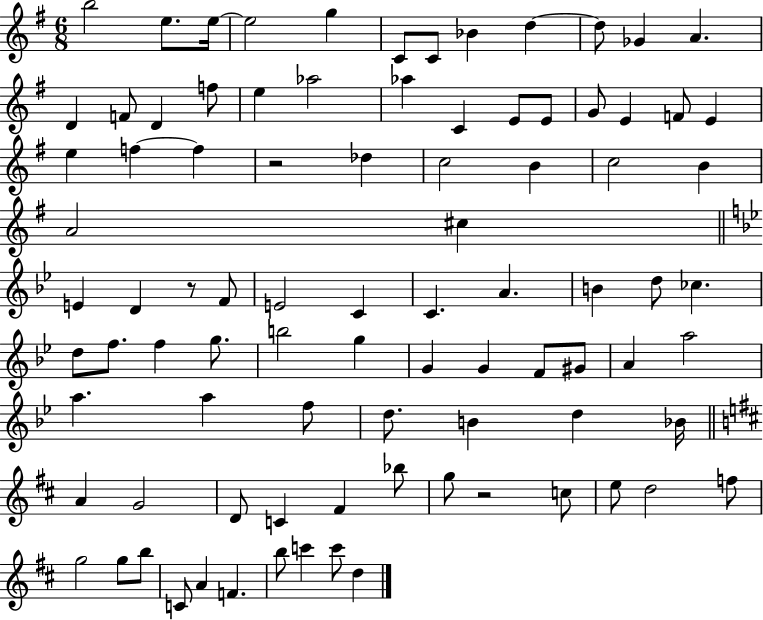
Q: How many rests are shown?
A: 3